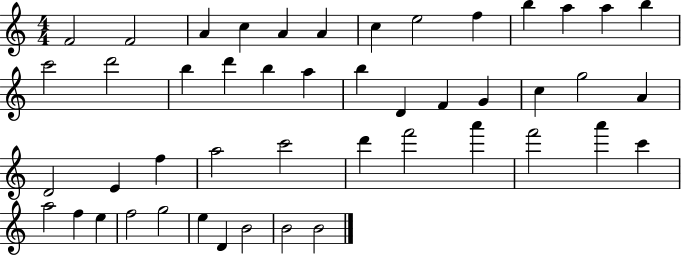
{
  \clef treble
  \numericTimeSignature
  \time 4/4
  \key c \major
  f'2 f'2 | a'4 c''4 a'4 a'4 | c''4 e''2 f''4 | b''4 a''4 a''4 b''4 | \break c'''2 d'''2 | b''4 d'''4 b''4 a''4 | b''4 d'4 f'4 g'4 | c''4 g''2 a'4 | \break d'2 e'4 f''4 | a''2 c'''2 | d'''4 f'''2 a'''4 | f'''2 a'''4 c'''4 | \break a''2 f''4 e''4 | f''2 g''2 | e''4 d'4 b'2 | b'2 b'2 | \break \bar "|."
}